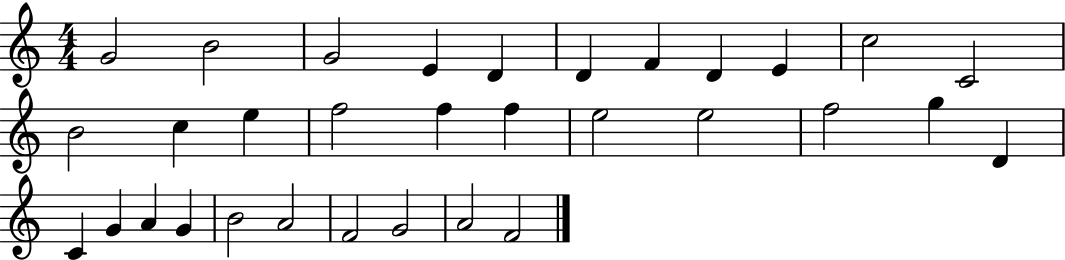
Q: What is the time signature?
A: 4/4